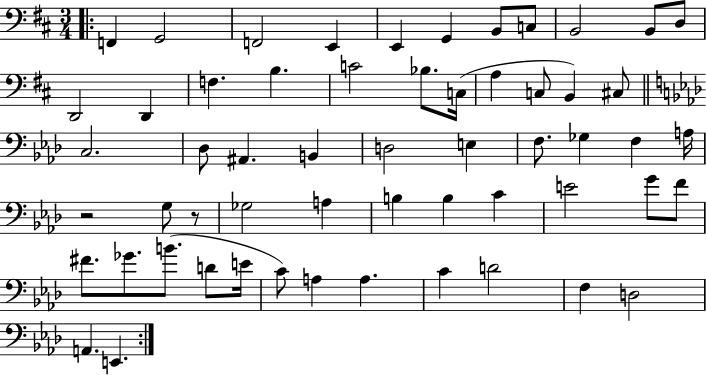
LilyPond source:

{
  \clef bass
  \numericTimeSignature
  \time 3/4
  \key d \major
  \repeat volta 2 { \bar ".|:" f,4 g,2 | f,2 e,4 | e,4 g,4 b,8 c8 | b,2 b,8 d8 | \break d,2 d,4 | f4. b4. | c'2 bes8. c16( | a4 c8 b,4) cis8 | \break \bar "||" \break \key f \minor c2. | des8 ais,4. b,4 | d2 e4 | f8. ges4 f4 a16 | \break r2 g8 r8 | ges2 a4 | b4 b4 c'4 | e'2 g'8 f'8 | \break fis'8. ges'8. b'8.( d'8 e'16 | c'8) a4 a4. | c'4 d'2 | f4 d2 | \break a,4. e,4. | }
}